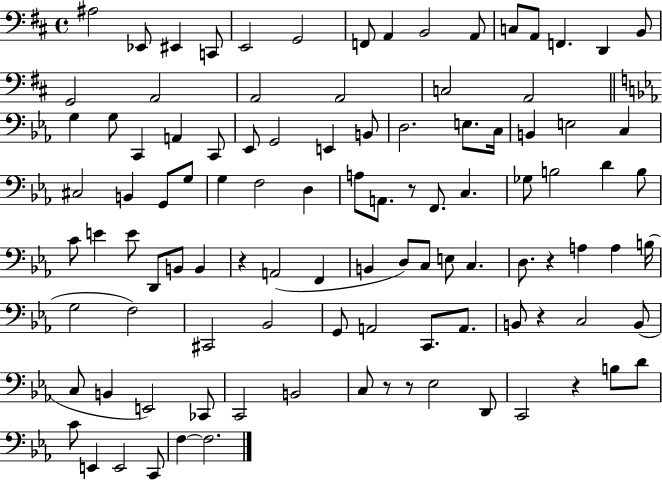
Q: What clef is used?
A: bass